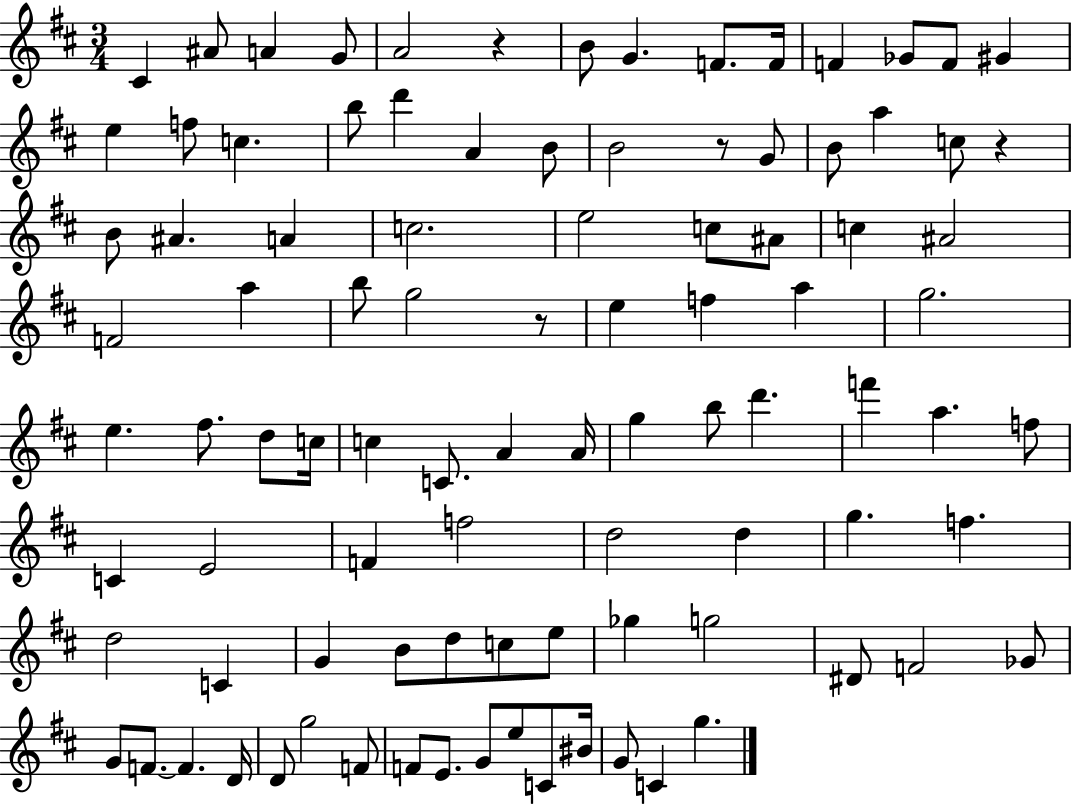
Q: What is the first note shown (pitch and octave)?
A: C#4